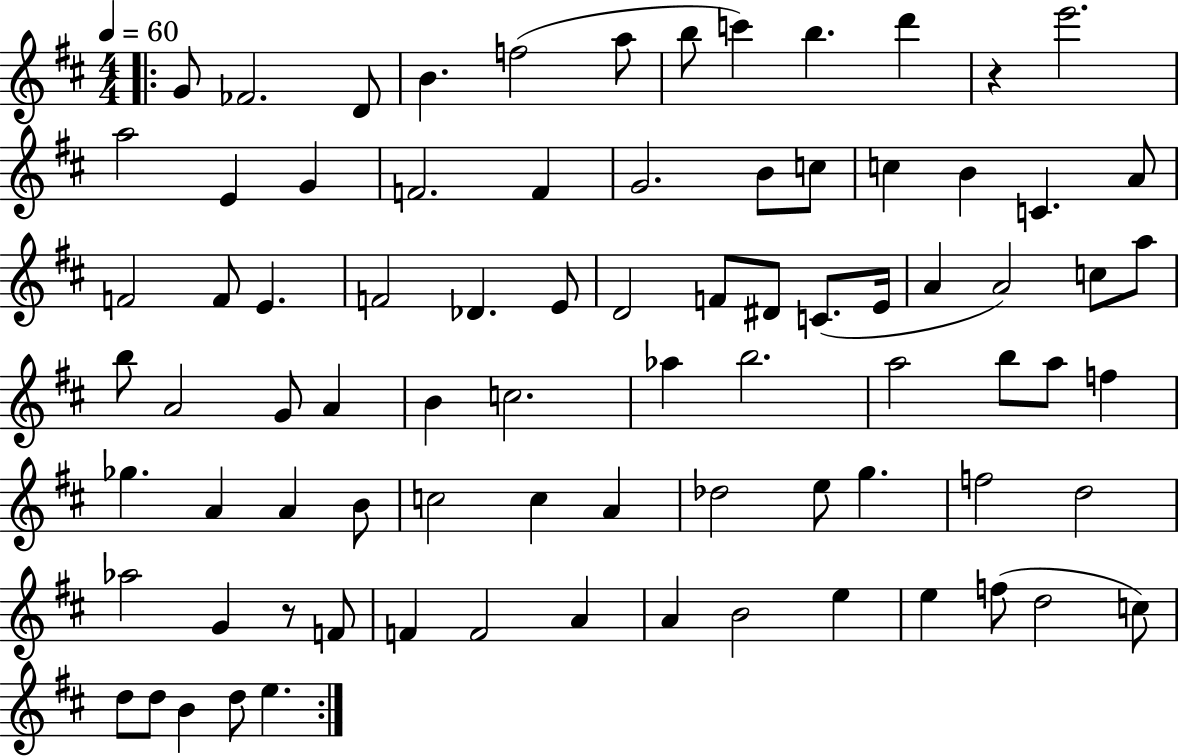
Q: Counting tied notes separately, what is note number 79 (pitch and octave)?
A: D5